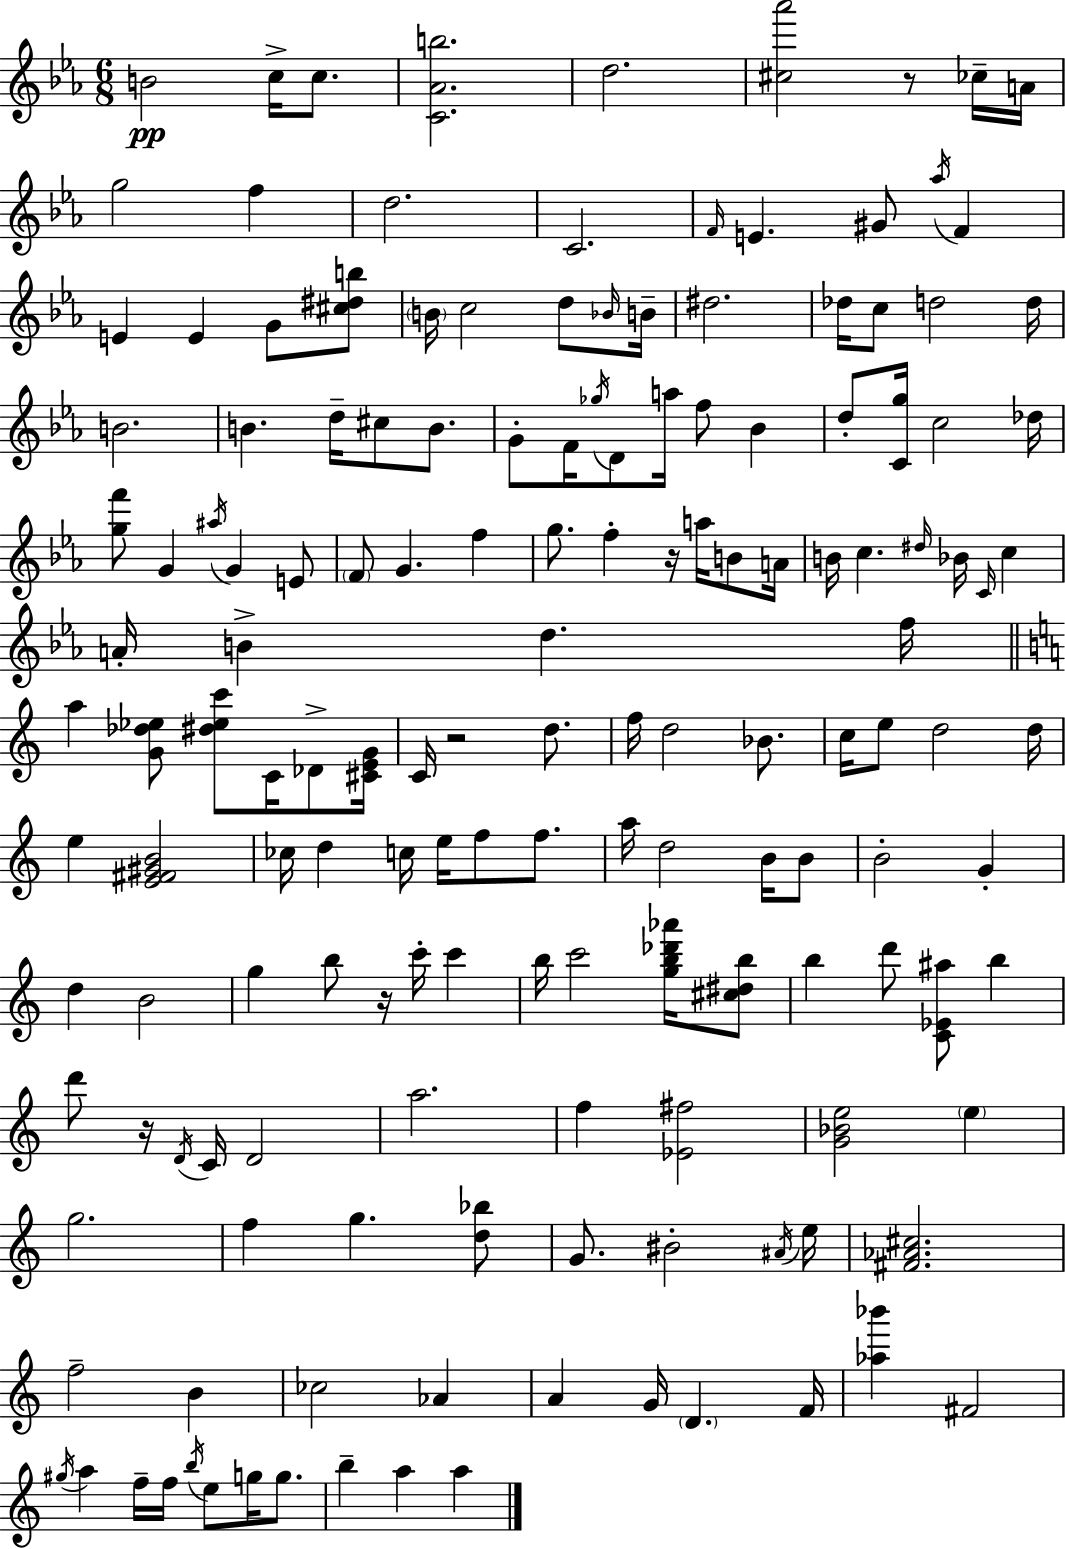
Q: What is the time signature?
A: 6/8